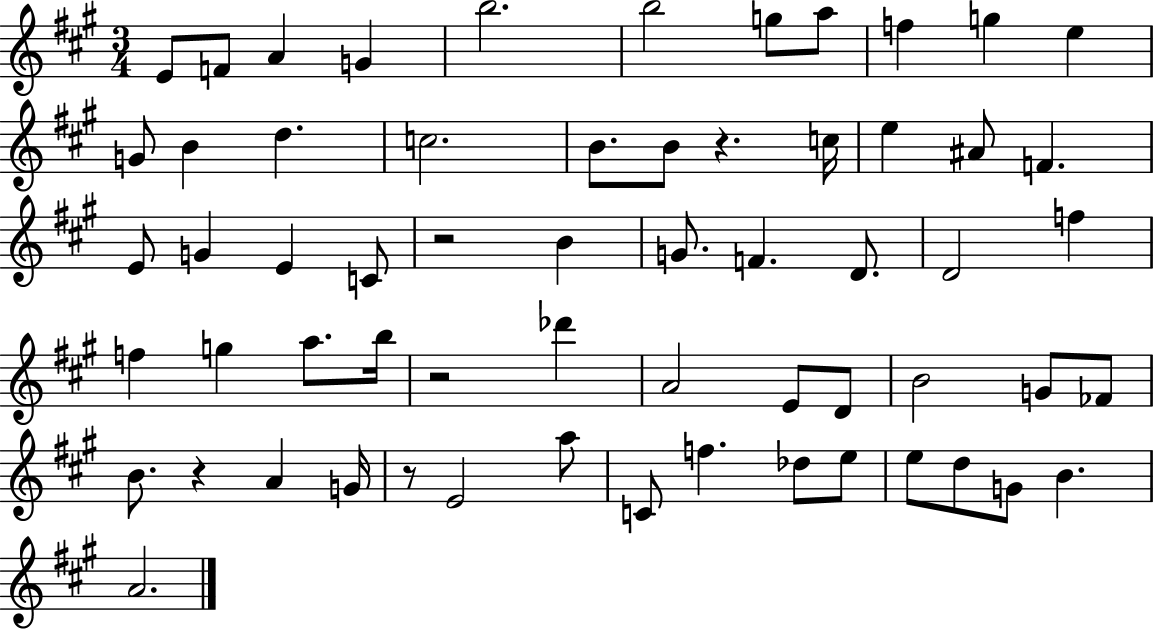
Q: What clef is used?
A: treble